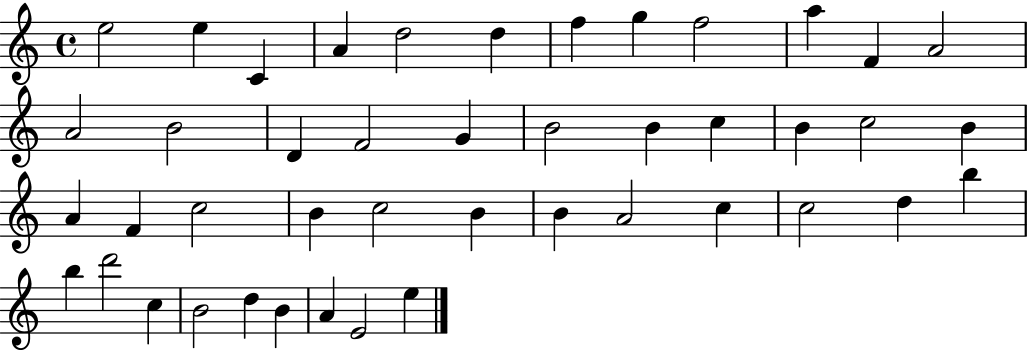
X:1
T:
M:C
L:1/8
K:C
e4 e2 C2 | A2 d4 d2 | f2 g2 f4 | a2 F2 A4 |
A4 B4 | D2 F4 G2 | B4 B2 c2 | B2 c4 B2 |
A2 F2 c4 | B2 c4 B2 | B2 A4 c2 | c4 d2 b2 |
b2 d'4 c2 | B4 d2 B2 | A2 E4 e2 |]